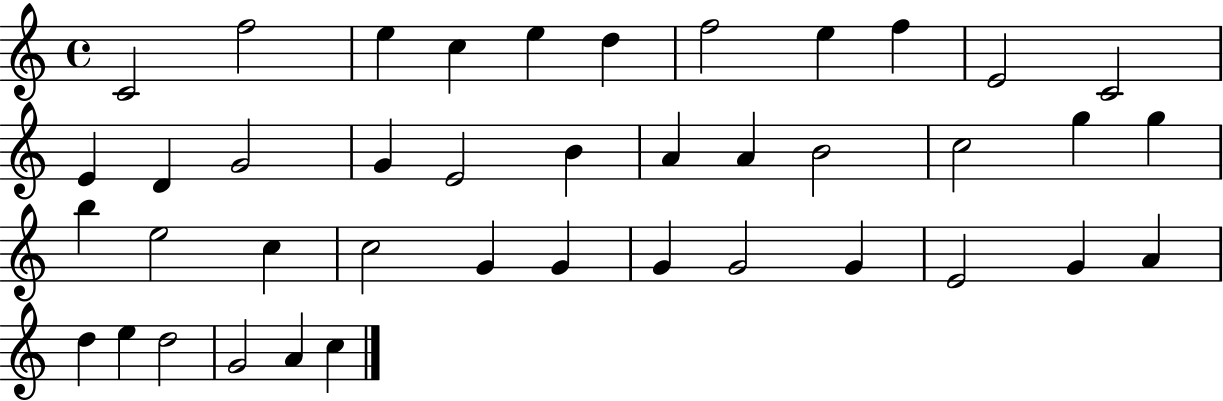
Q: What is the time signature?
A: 4/4